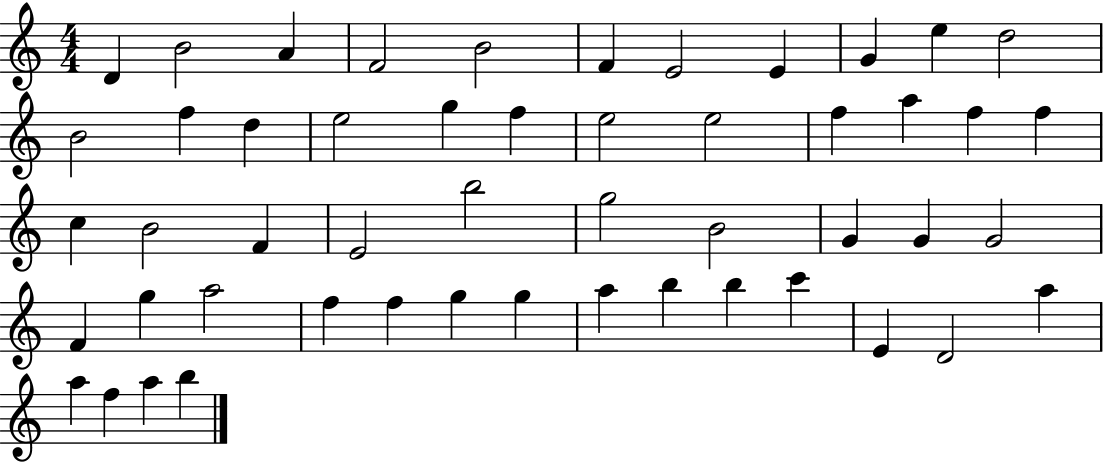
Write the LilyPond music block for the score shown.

{
  \clef treble
  \numericTimeSignature
  \time 4/4
  \key c \major
  d'4 b'2 a'4 | f'2 b'2 | f'4 e'2 e'4 | g'4 e''4 d''2 | \break b'2 f''4 d''4 | e''2 g''4 f''4 | e''2 e''2 | f''4 a''4 f''4 f''4 | \break c''4 b'2 f'4 | e'2 b''2 | g''2 b'2 | g'4 g'4 g'2 | \break f'4 g''4 a''2 | f''4 f''4 g''4 g''4 | a''4 b''4 b''4 c'''4 | e'4 d'2 a''4 | \break a''4 f''4 a''4 b''4 | \bar "|."
}